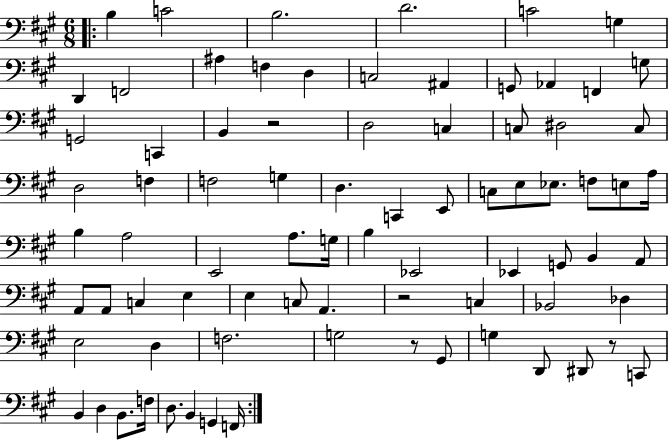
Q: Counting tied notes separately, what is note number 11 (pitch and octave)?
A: D3